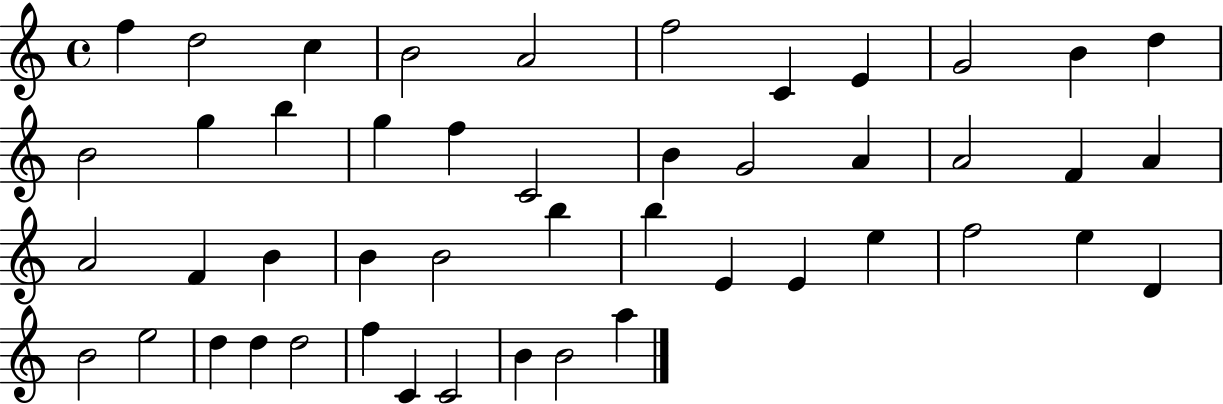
{
  \clef treble
  \time 4/4
  \defaultTimeSignature
  \key c \major
  f''4 d''2 c''4 | b'2 a'2 | f''2 c'4 e'4 | g'2 b'4 d''4 | \break b'2 g''4 b''4 | g''4 f''4 c'2 | b'4 g'2 a'4 | a'2 f'4 a'4 | \break a'2 f'4 b'4 | b'4 b'2 b''4 | b''4 e'4 e'4 e''4 | f''2 e''4 d'4 | \break b'2 e''2 | d''4 d''4 d''2 | f''4 c'4 c'2 | b'4 b'2 a''4 | \break \bar "|."
}